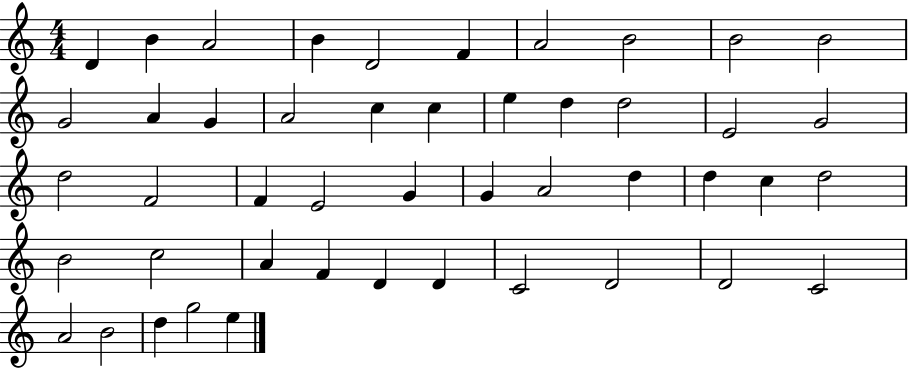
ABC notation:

X:1
T:
M:4/4
L:1/8
K:C
D2 B2 A4 | B2 D4 F2 | A4 B4 | B4 B4 |
G4 A2 G2 | A4 c2 c2 | e2 d2 d4 | E4 G4 |
d4 F4 | F2 E4 G2 | G2 A4 d2 | d2 c2 d4 |
B4 c4 | A2 F2 D2 D2 | C4 D4 | D4 C4 |
A4 B4 | d2 g4 e2 |]